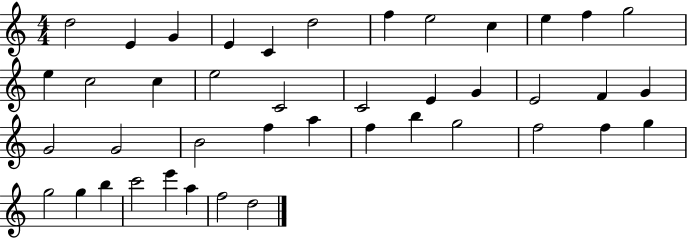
D5/h E4/q G4/q E4/q C4/q D5/h F5/q E5/h C5/q E5/q F5/q G5/h E5/q C5/h C5/q E5/h C4/h C4/h E4/q G4/q E4/h F4/q G4/q G4/h G4/h B4/h F5/q A5/q F5/q B5/q G5/h F5/h F5/q G5/q G5/h G5/q B5/q C6/h E6/q A5/q F5/h D5/h